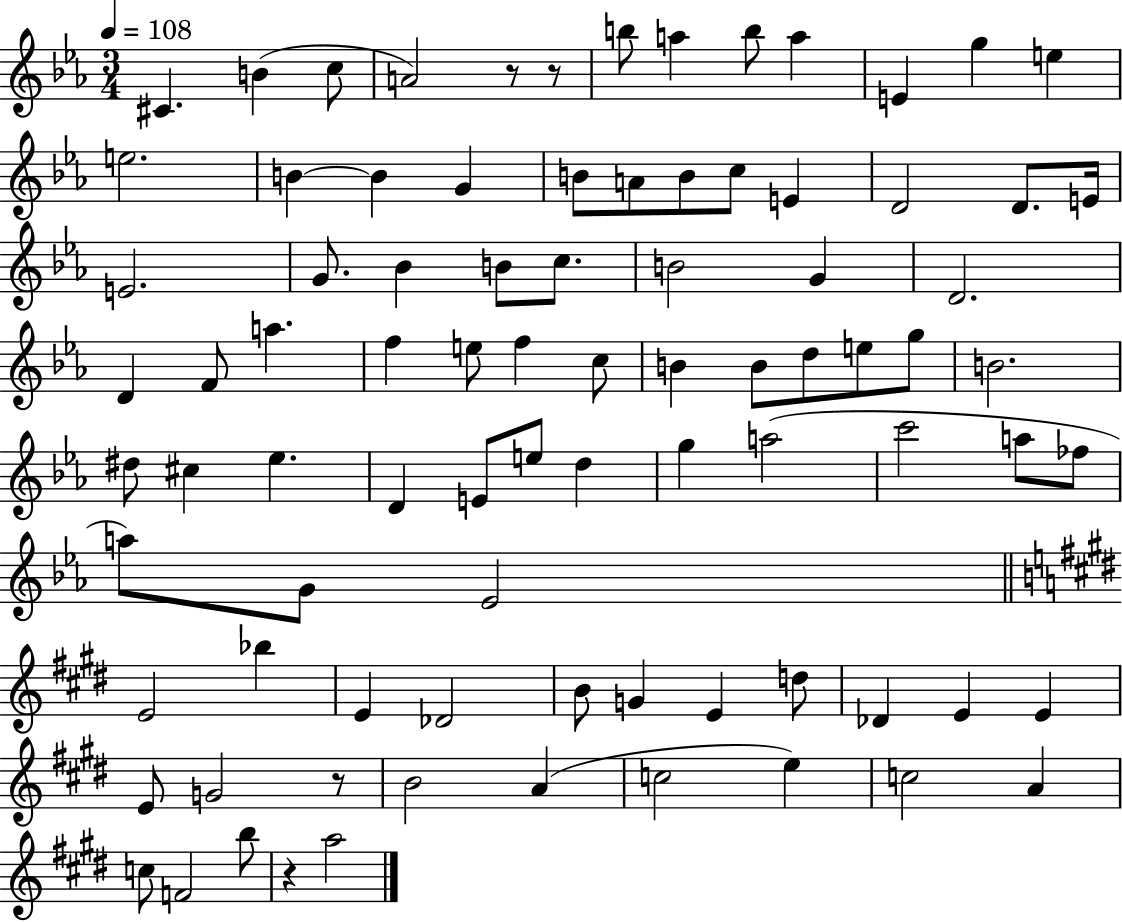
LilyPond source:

{
  \clef treble
  \numericTimeSignature
  \time 3/4
  \key ees \major
  \tempo 4 = 108
  cis'4. b'4( c''8 | a'2) r8 r8 | b''8 a''4 b''8 a''4 | e'4 g''4 e''4 | \break e''2. | b'4~ b'4 g'4 | b'8 a'8 b'8 c''8 e'4 | d'2 d'8. e'16 | \break e'2. | g'8. bes'4 b'8 c''8. | b'2 g'4 | d'2. | \break d'4 f'8 a''4. | f''4 e''8 f''4 c''8 | b'4 b'8 d''8 e''8 g''8 | b'2. | \break dis''8 cis''4 ees''4. | d'4 e'8 e''8 d''4 | g''4 a''2( | c'''2 a''8 fes''8 | \break a''8) g'8 ees'2 | \bar "||" \break \key e \major e'2 bes''4 | e'4 des'2 | b'8 g'4 e'4 d''8 | des'4 e'4 e'4 | \break e'8 g'2 r8 | b'2 a'4( | c''2 e''4) | c''2 a'4 | \break c''8 f'2 b''8 | r4 a''2 | \bar "|."
}